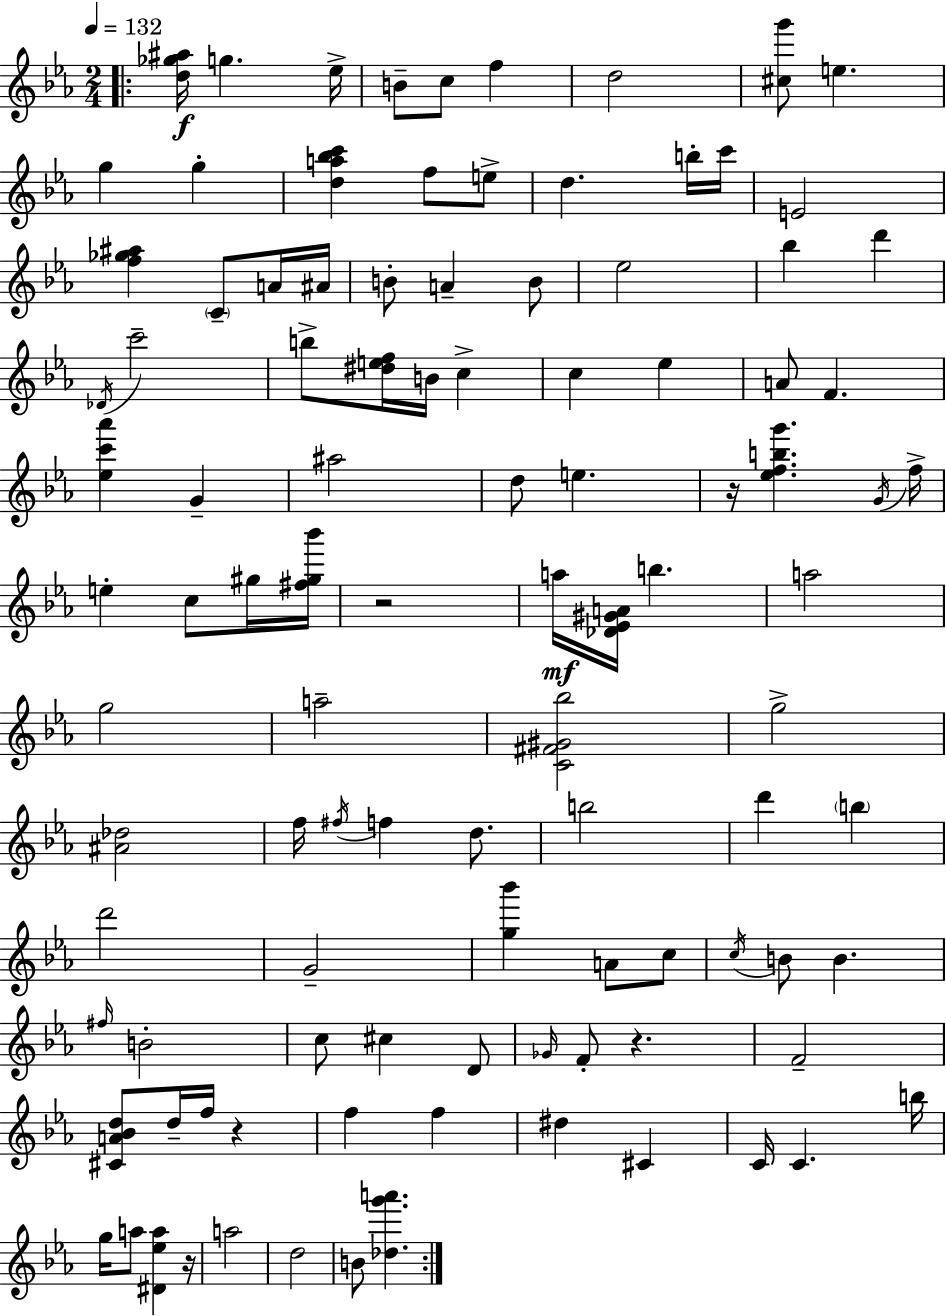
X:1
T:
M:2/4
L:1/8
Q:1/4=132
K:Cm
|: !f![d_g^a]/2 =g3 !accent!e/2 | !tenuto!=B c f2 | d4 | [^cg'] =e3 |
g2 .g2 | [d=abc']2 f !accent!=e | d3 .=b/2 c'/2 | =E4 |
[f_g^a]2 !tenuto!C =A/2 ^A/2 | .=B !tenuto!=A2 =B | e4 | b2 d'2 |
{/_D/2} !tenuto!c'4 | !accent!=b [^d=ef]/2 =B/2 !accent!c2 | c2 e2 | =A F3 |
[ec'a']2 !tenuto!G2 | ^a4 | d =e3 | z/2 [ef=bg']3 {/G/2} !accent!f/2 |
.=e2 c ^g/2 [^f^gb']/2 | z4 | !mf!=a/2 [_DE^G=A]/2 =b3 | =a4 |
g4 | !tenuto!=a4 | [C^F^Gb]4 | !accent!g4 |
[^A_d]4 | f/2 {/^f/2} =f2 d3/2 | =b4 | d'2 =b2 |
d'4 | !tenuto!G4 | [gb']2 =A c | {/c/2} =B =B3 |
{^f/2} .=B4 | c ^c2 D | {_G/2} .F z3 | !tenuto!F4 |
[^C=ABd] !tenuto!d/2 f/2 z2 | f2 f2 | ^d2 ^C2 | C/2 C3 =b/2 |
g/2 =a [^De=a]2 z/2 | =a4 | d4 | =B [_dg'=a']3 :|